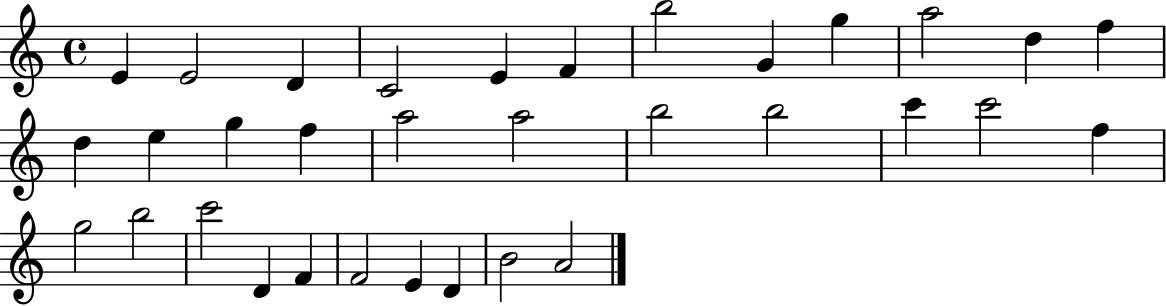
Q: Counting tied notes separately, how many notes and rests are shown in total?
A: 33